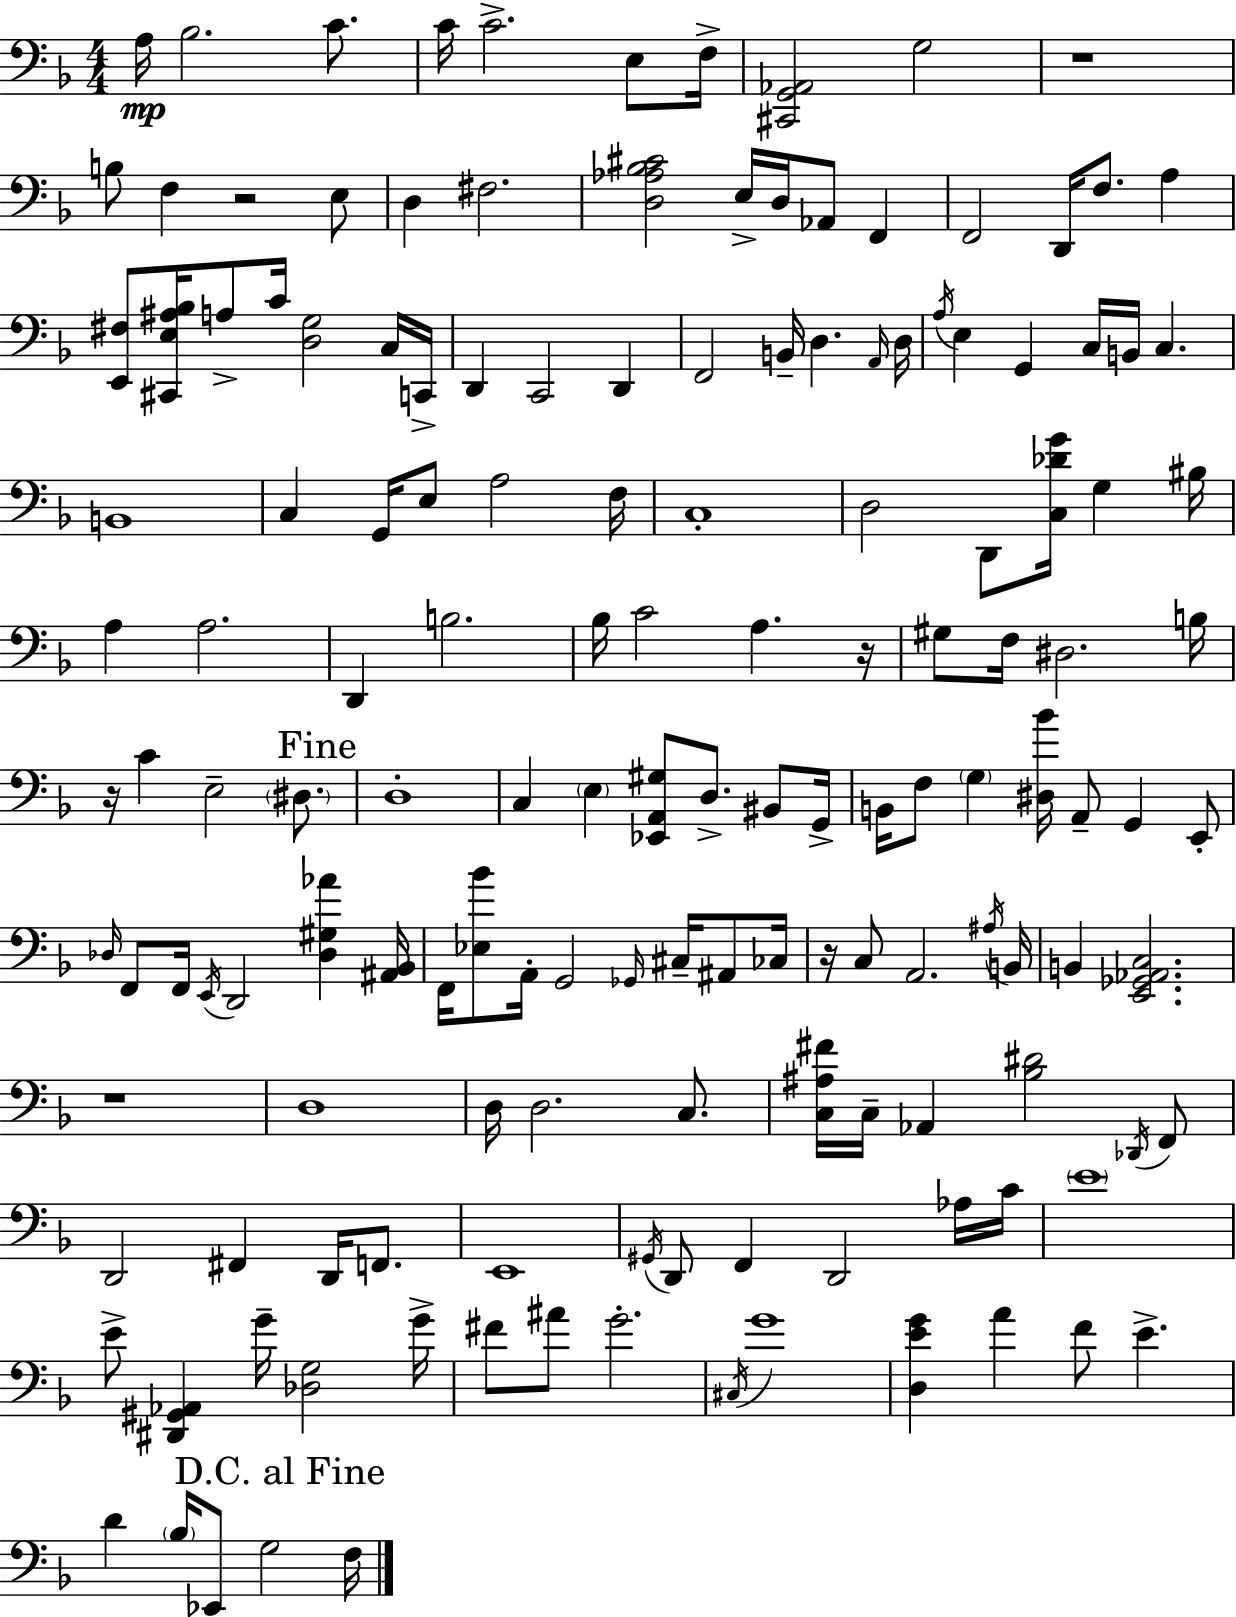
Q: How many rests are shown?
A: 6